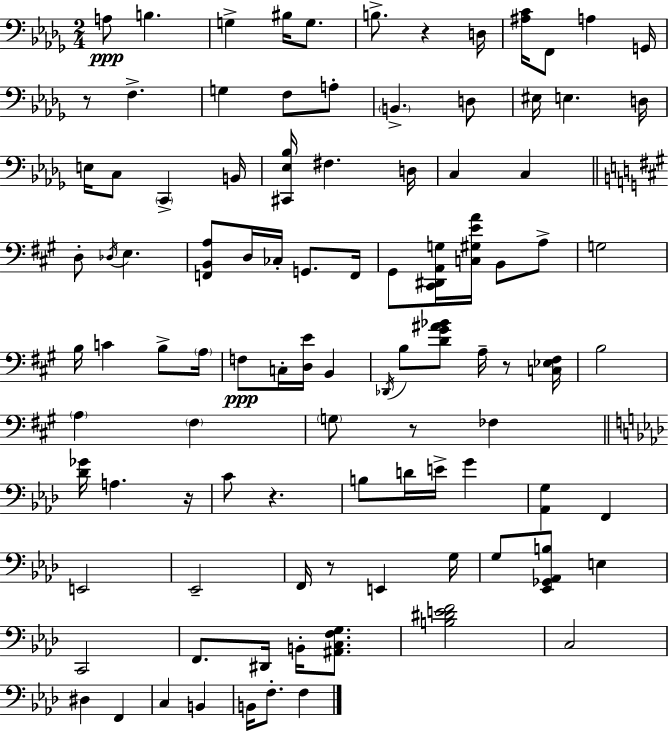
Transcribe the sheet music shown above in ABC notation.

X:1
T:
M:2/4
L:1/8
K:Bbm clef=bass
!ppp!=A, =B,3 | !accent!=G,2 ^B,/2 =G,3/2 | !accent!=B,3/2 z2 =D,/2 | [^A,C]/2 F,, =A,2 =G,,/2 |
z !accent!F,3 | =G,2 F, .=A, | !accent!=B,,3 =D, | ^E,/2 =E,3 =D,/2 |
=E,/2 C, !accent!C,,2 =B,,/2 | [^C,,E,B,]/2 ^F,3 =D,/2 | C,2 C,2 ||
K:A clef=bass
.D, {/_D,/2} E,3 | [=F,,B,,A,] D,/2 ._C,/2 =G,,3/2 =F,,/2 | G,, [C,,^D,,A,,=G,]/2 [=C,^G,EA]/2 B,, !accent!A, | =G,4 |
B,/2 =C2 !accent!B, A,/2 | !ppp!=F, .=C,/2 [D,E]/2 B,,2 | {/_D,,/2} B, [=DG^A_B] !tenuto!=A,/2 z [=C,_E,F,]/2 | B,4 |
A,2 F,2 | =G, z _F,2 ||
K:Ab clef=bass
[D_G]/2 =A,3 z/2 | C z3 | =B, =D/2 !accent!=E/2 G2 | [A,,G,]2 F,,2 |
=E,,4 | !tenuto!E,,4 | F,,/2 z =E,,2 G,/2 | G, [E,,_G,,A,,=B,] =E,2 |
C,,4 | F,,3/2 ^D,,/2 .=B,,/2 [^A,,C,F,G,]3/2 | [=B,^D=EF]4 | C,4 |
^D,2 F,,2 | C,2 =B,,2 | =B,,/2 .F,3/2 F,2 |]